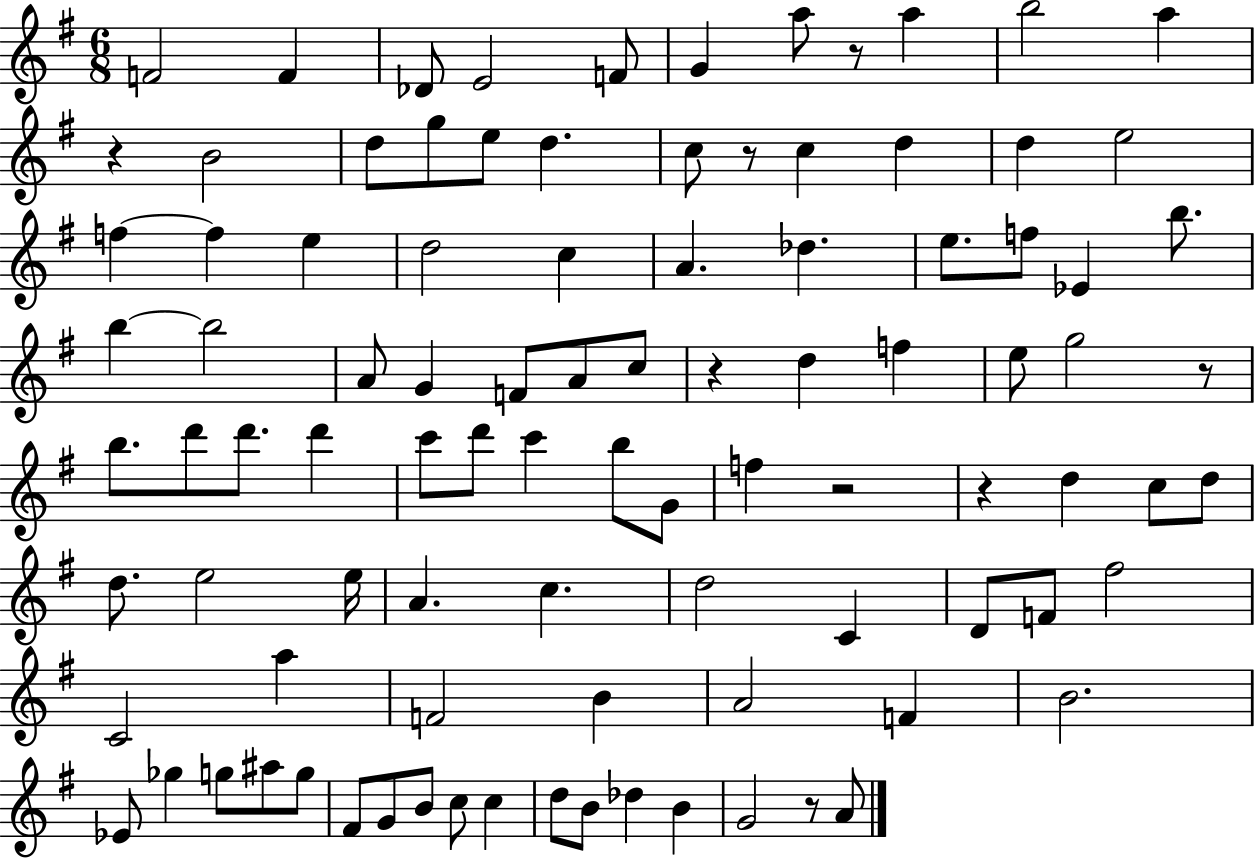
F4/h F4/q Db4/e E4/h F4/e G4/q A5/e R/e A5/q B5/h A5/q R/q B4/h D5/e G5/e E5/e D5/q. C5/e R/e C5/q D5/q D5/q E5/h F5/q F5/q E5/q D5/h C5/q A4/q. Db5/q. E5/e. F5/e Eb4/q B5/e. B5/q B5/h A4/e G4/q F4/e A4/e C5/e R/q D5/q F5/q E5/e G5/h R/e B5/e. D6/e D6/e. D6/q C6/e D6/e C6/q B5/e G4/e F5/q R/h R/q D5/q C5/e D5/e D5/e. E5/h E5/s A4/q. C5/q. D5/h C4/q D4/e F4/e F#5/h C4/h A5/q F4/h B4/q A4/h F4/q B4/h. Eb4/e Gb5/q G5/e A#5/e G5/e F#4/e G4/e B4/e C5/e C5/q D5/e B4/e Db5/q B4/q G4/h R/e A4/e